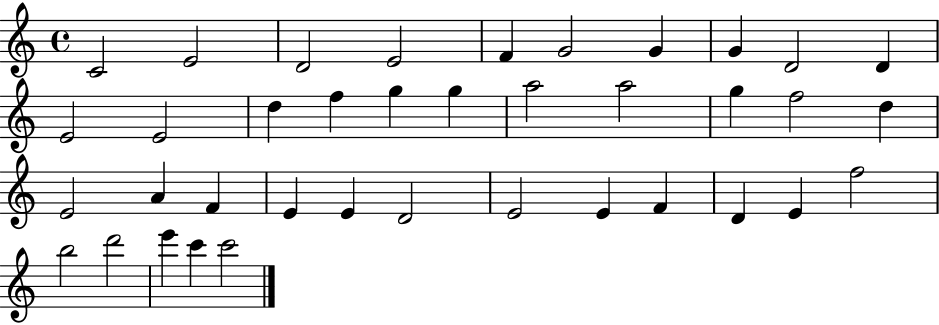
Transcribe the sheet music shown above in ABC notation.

X:1
T:
M:C
L:1/8
K:C
C4 E4 | D4 E4 | F2 G4 G2 | G2 D4 D2 |
E4 E4 | d2 f2 g2 g2 | a4 a4 | g2 f4 d2 |
E4 A2 F2 | E2 E2 D4 | E4 E2 F2 | D2 E2 f4 |
b4 d'4 | e'2 c'2 c'4 |]